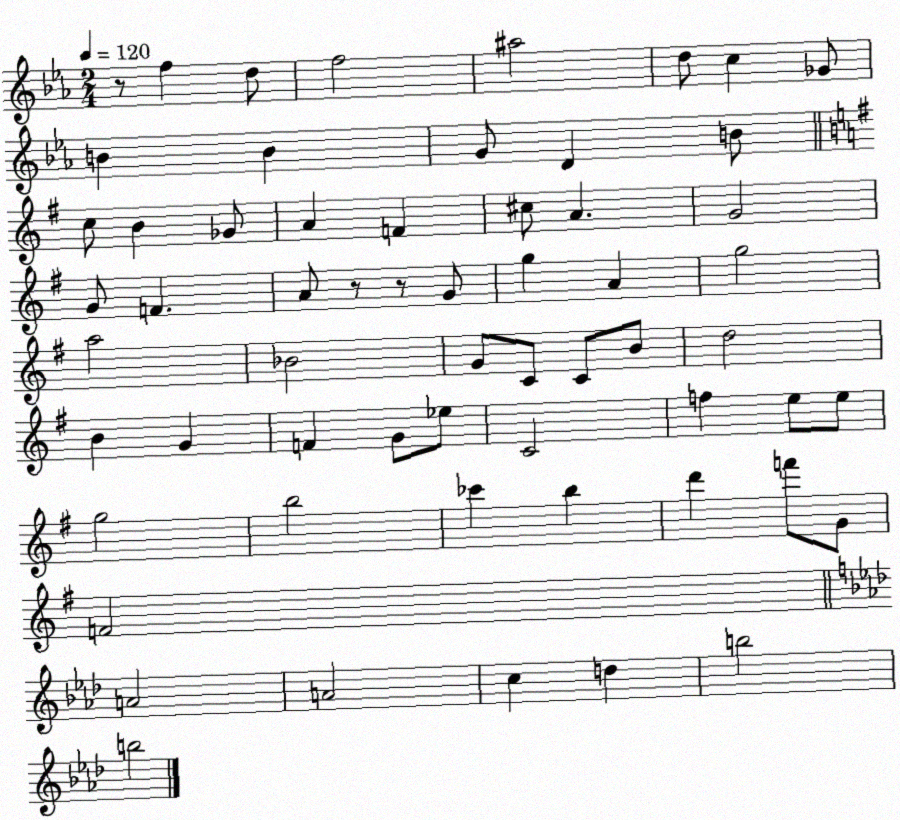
X:1
T:
M:2/4
L:1/8
Q:1/4=120
K:Eb
z f2 d | f4 | ^a4 | d c2 _G |
=B2 =B2 | G D2 =B ||
K:G
c B2 _G | A2 =F2 | ^c A3 | G4 |
G =F3 | A z z G | g2 A2 | g4 |
a4 | _B4 | G C C B | d4 |
B2 G2 | =F2 G _e | C4 | =f2 e e |
g4 | b4 | _c'2 b2 | d'2 =f' G |
=F4 ||
K:Ab
=A4 | =A4 | c2 =d2 | =b4 |
=b4 |]